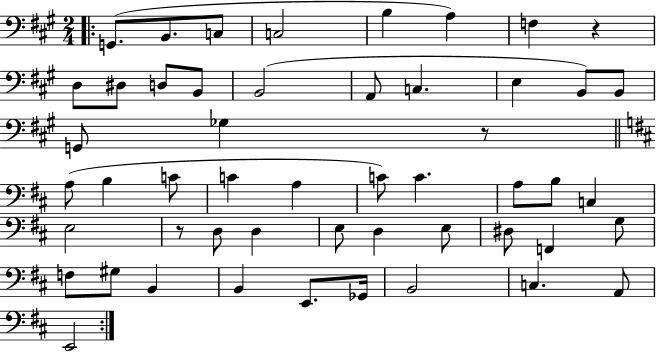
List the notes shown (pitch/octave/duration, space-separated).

G2/e. B2/e. C3/e C3/h B3/q A3/q F3/q R/q D3/e D#3/e D3/e B2/e B2/h A2/e C3/q. E3/q B2/e B2/e G2/e Gb3/q R/e A3/e B3/q C4/e C4/q A3/q C4/e C4/q. A3/e B3/e C3/q E3/h R/e D3/e D3/q E3/e D3/q E3/e D#3/e F2/q G3/e F3/e G#3/e B2/q B2/q E2/e. Gb2/s B2/h C3/q. A2/e E2/h